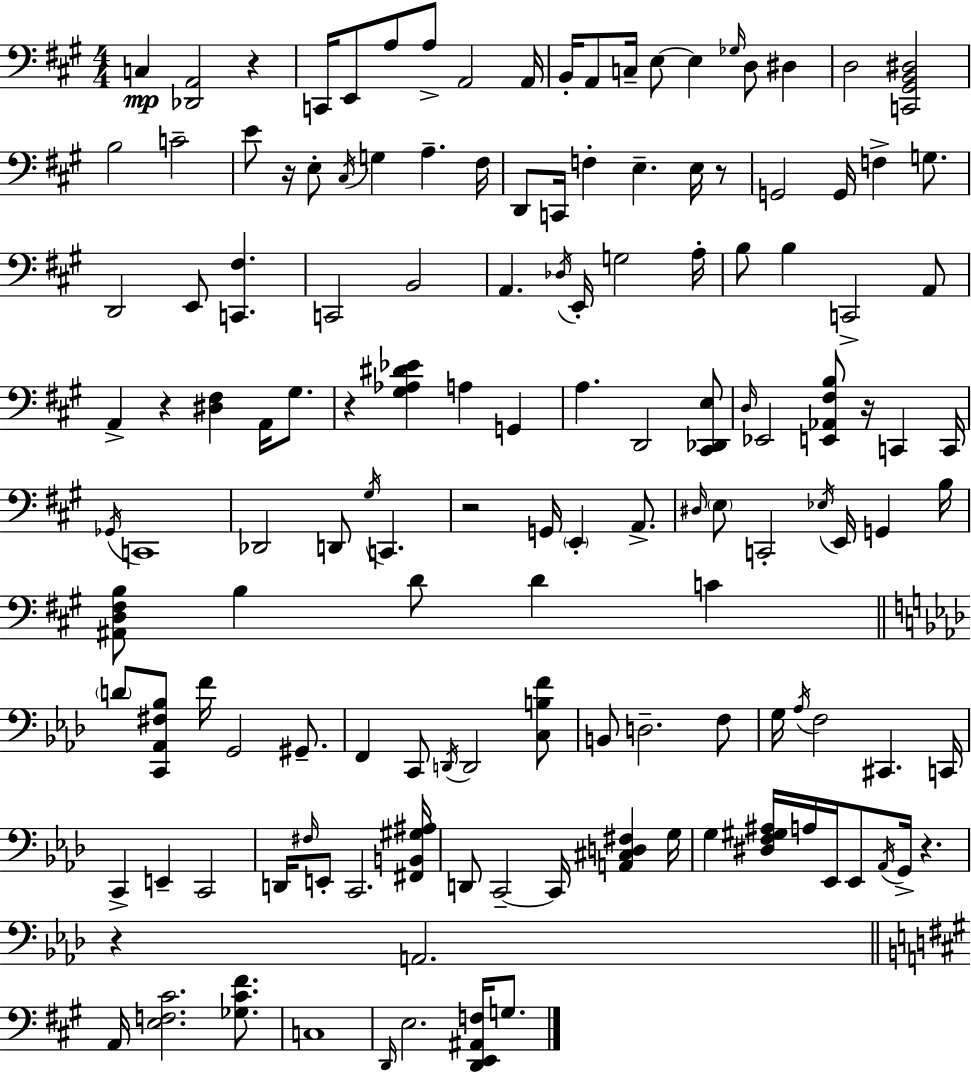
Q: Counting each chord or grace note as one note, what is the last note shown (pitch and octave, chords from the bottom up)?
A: G3